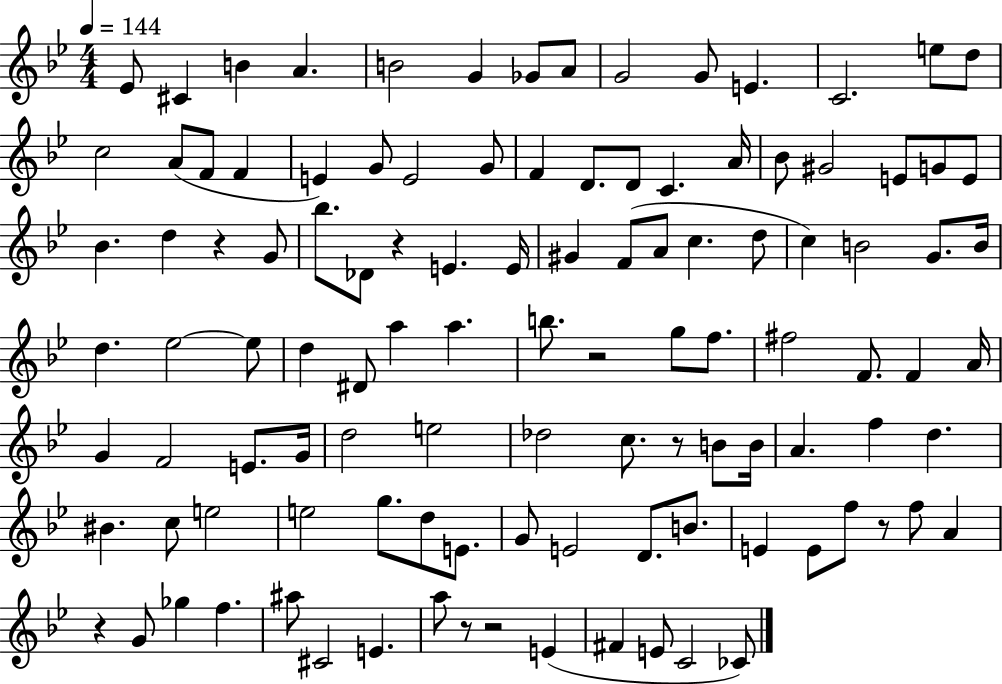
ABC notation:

X:1
T:
M:4/4
L:1/8
Q:1/4=144
K:Bb
E ^C2 =B2 A3 | =B4 G2 _G A | G4 G =E3 | C6 =e d |
c4 (A F F2 | =E2) G =E4 G | F2 D3/2 D C3 A/2 | B ^G4 =E =G =E |
B3 d2 z2 G | b3/2 _D z2 =E3 =E/2 | ^G2 (F A c3 d | c2) =B4 G3/2 =B/2 |
d3 e4- e | d2 ^D a2 a3 | =b3/2 z4 g f3/2 | ^f4 =F3/2 =F2 A/2 |
G2 F4 =E3/2 G/2 | d4 =e4 | _d4 c3/2 z =B =B/2 | A3 f2 d3 |
^B3 c =e4 | =e4 g3/2 d =E3/2 | G =E4 D3/2 =B3/2 | =E2 =E f z f A2 |
z2 G _g2 f3 | ^a ^C4 =E3 | a z z4 (=E2 | ^F2 =E C4 _C) |]